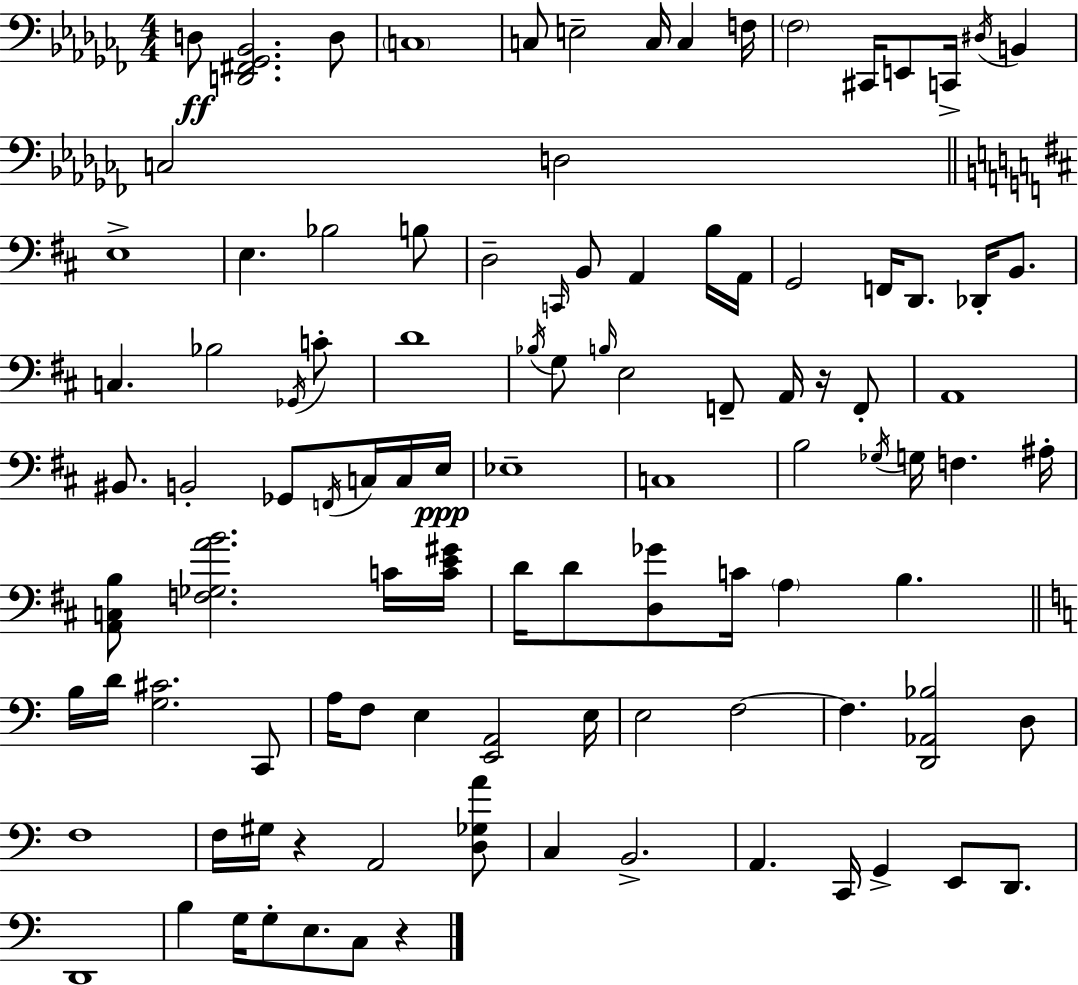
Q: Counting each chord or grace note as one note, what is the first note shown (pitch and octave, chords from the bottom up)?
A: D3